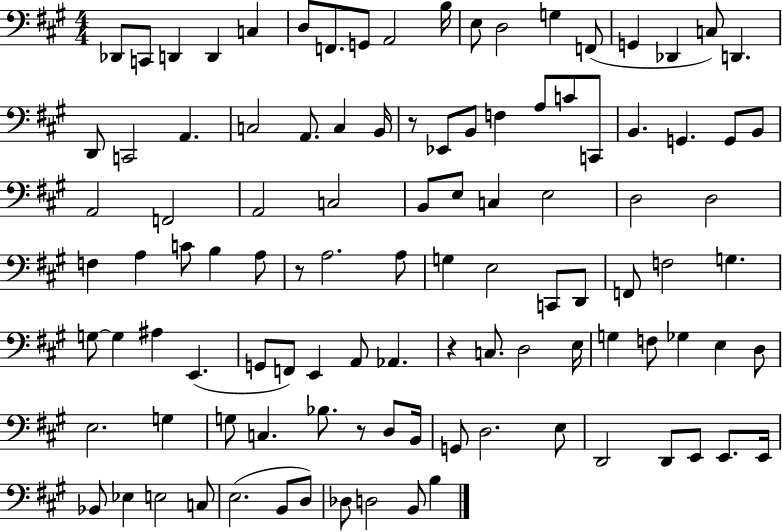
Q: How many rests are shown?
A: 4